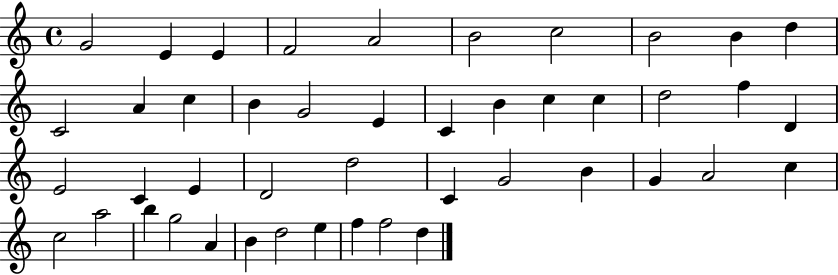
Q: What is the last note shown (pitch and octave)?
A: D5